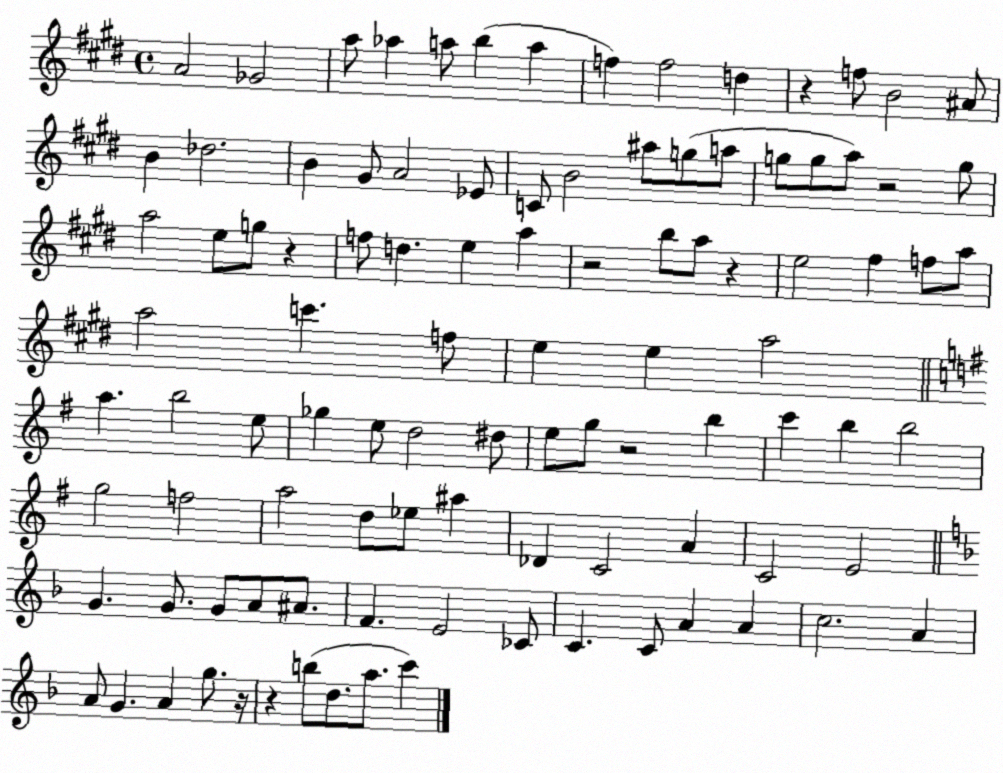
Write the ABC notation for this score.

X:1
T:
M:C
L:1/8
K:E
A4 _G4 | a _a2 =a (b2 =a2 | =f2) =f4 =d2 | z2 =f B4 ^A |
B2 _d6 | B2 G A4 _E | =C B4 ^a (=g =a | =g =g a) z4 =g |
a4 e =g z2 | =f =d3 e2 a2 | z4 b a z2 | e4 f2 =f a |
a4 =c'3 =f | e2 e2 a4 ||
K:Em
a3 b4 e | _g2 e d4 ^d | e g z4 b2 | c'2 b2 b4 |
g4 =f4 | a4 d _e ^a2 | _D2 C4 A2 | C4 E4 ||
K:Dm
G3 G3/2 G A ^A3/2 | F3 E4 _C | C3 C A2 A2 | c6 A2 |
A G3 A2 g3/2 z/2 | z2 (=b d3/2 a3/2 c'2) |]